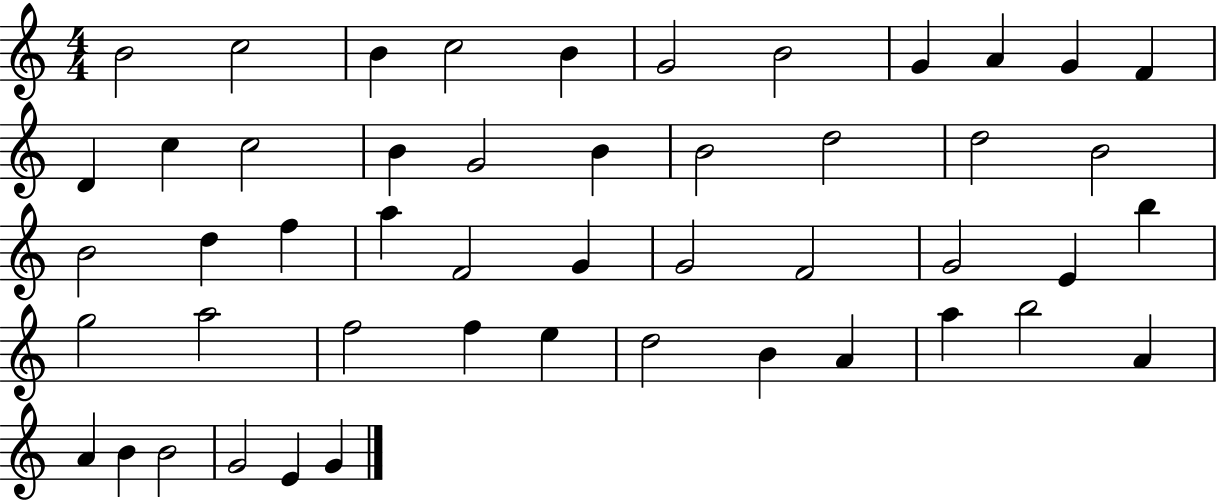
X:1
T:
M:4/4
L:1/8
K:C
B4 c4 | B2 c4 B2 | G4 B4 | G2 A2 G2 F2 |
D2 c2 c4 | B2 G4 B2 | B4 d4 | d4 B4 |
B4 d2 f2 | a2 F4 G2 | G4 F4 | G4 E2 b2 |
g4 a4 | f4 f2 e2 | d4 B2 A2 | a2 b4 A2 |
A2 B2 B4 | G4 E2 G2 |]